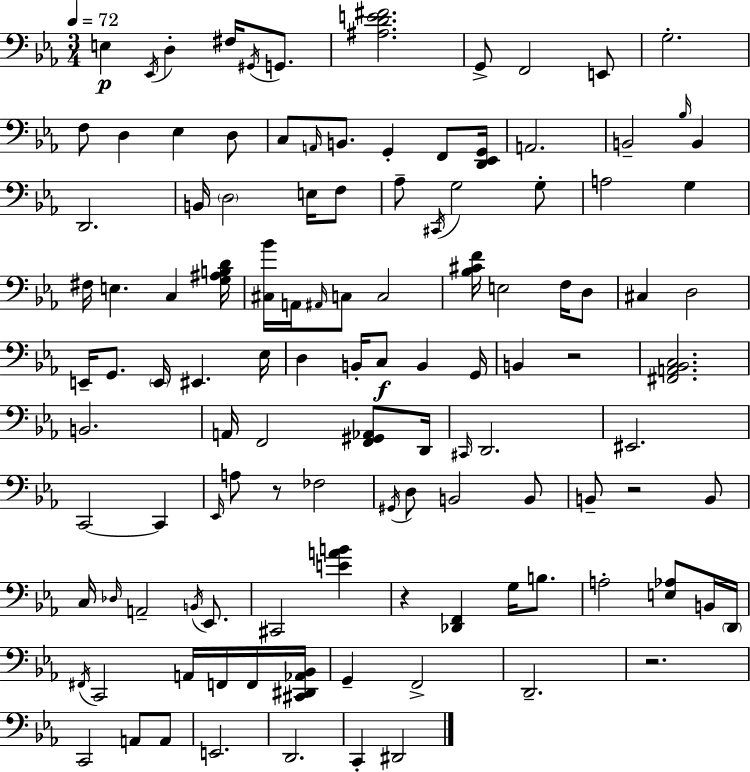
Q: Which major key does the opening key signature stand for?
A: Eb major